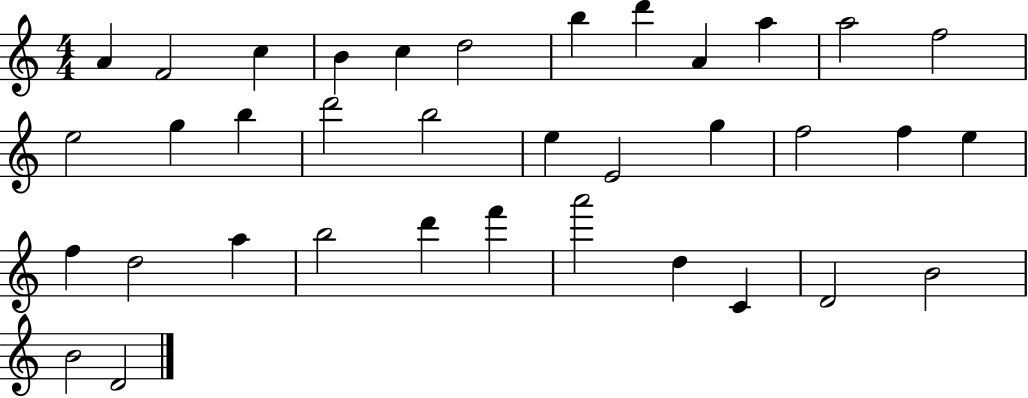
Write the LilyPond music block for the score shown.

{
  \clef treble
  \numericTimeSignature
  \time 4/4
  \key c \major
  a'4 f'2 c''4 | b'4 c''4 d''2 | b''4 d'''4 a'4 a''4 | a''2 f''2 | \break e''2 g''4 b''4 | d'''2 b''2 | e''4 e'2 g''4 | f''2 f''4 e''4 | \break f''4 d''2 a''4 | b''2 d'''4 f'''4 | a'''2 d''4 c'4 | d'2 b'2 | \break b'2 d'2 | \bar "|."
}